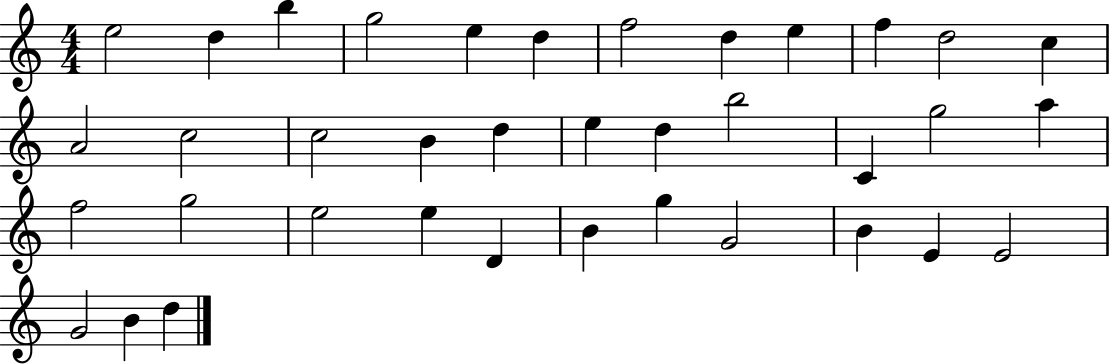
E5/h D5/q B5/q G5/h E5/q D5/q F5/h D5/q E5/q F5/q D5/h C5/q A4/h C5/h C5/h B4/q D5/q E5/q D5/q B5/h C4/q G5/h A5/q F5/h G5/h E5/h E5/q D4/q B4/q G5/q G4/h B4/q E4/q E4/h G4/h B4/q D5/q